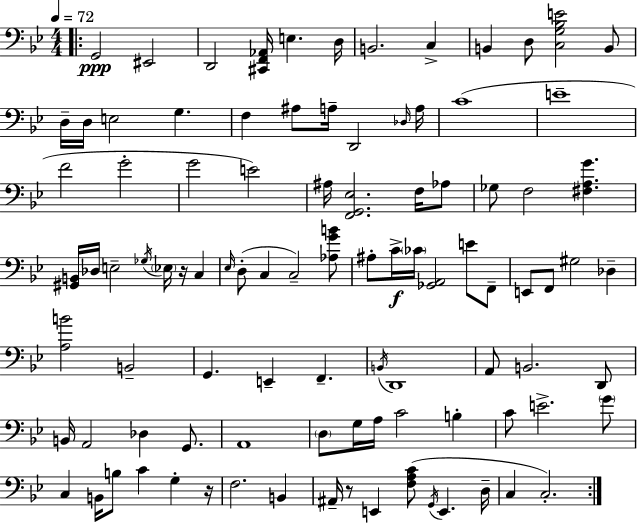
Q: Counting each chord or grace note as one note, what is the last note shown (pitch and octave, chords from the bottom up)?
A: C3